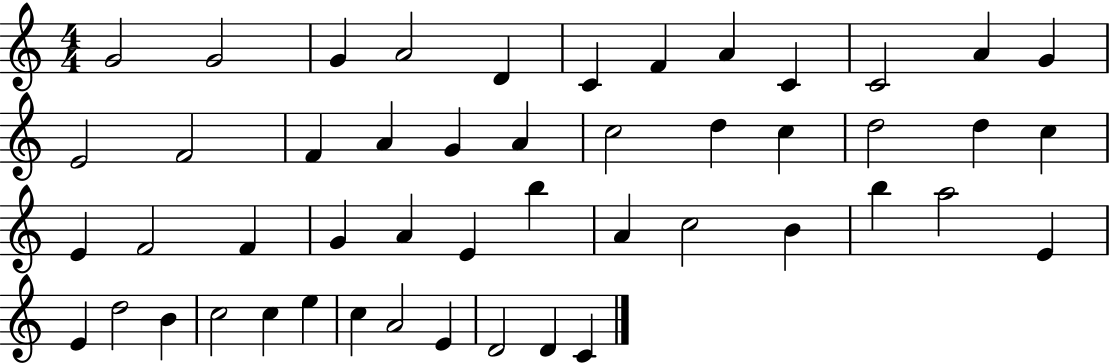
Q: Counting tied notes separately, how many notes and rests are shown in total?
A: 49